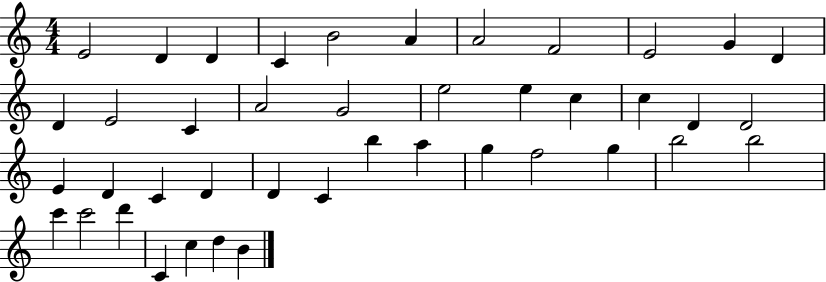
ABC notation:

X:1
T:
M:4/4
L:1/8
K:C
E4 D2 D2 | C2 B4 A2 | A4 F4 | E4 G2 D2 |
D2 E4 C2 | A4 G4 | e4 e2 c2 | c2 D2 D4 |
E2 D2 C2 D2 | D2 C2 b2 a2 | g2 f4 g2 | b4 b4 |
c'2 c'4 d'2 | C2 c2 d2 B2 |]